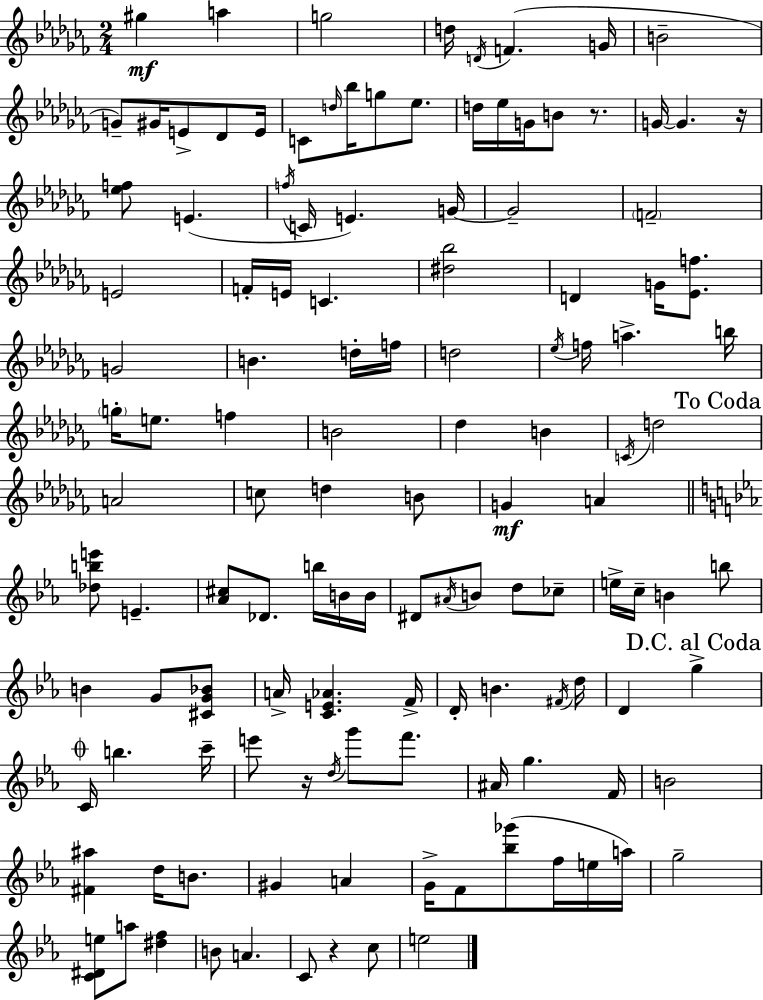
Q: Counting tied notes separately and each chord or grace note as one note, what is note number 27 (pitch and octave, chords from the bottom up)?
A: F5